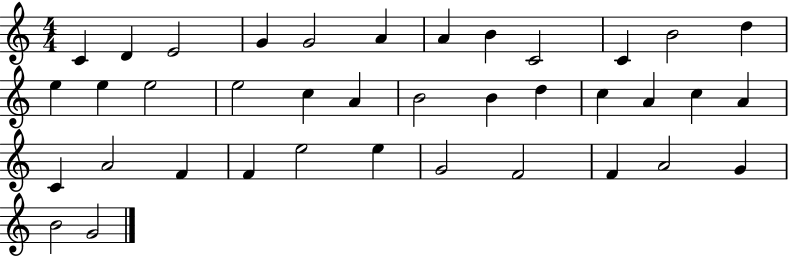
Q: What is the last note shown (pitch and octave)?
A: G4